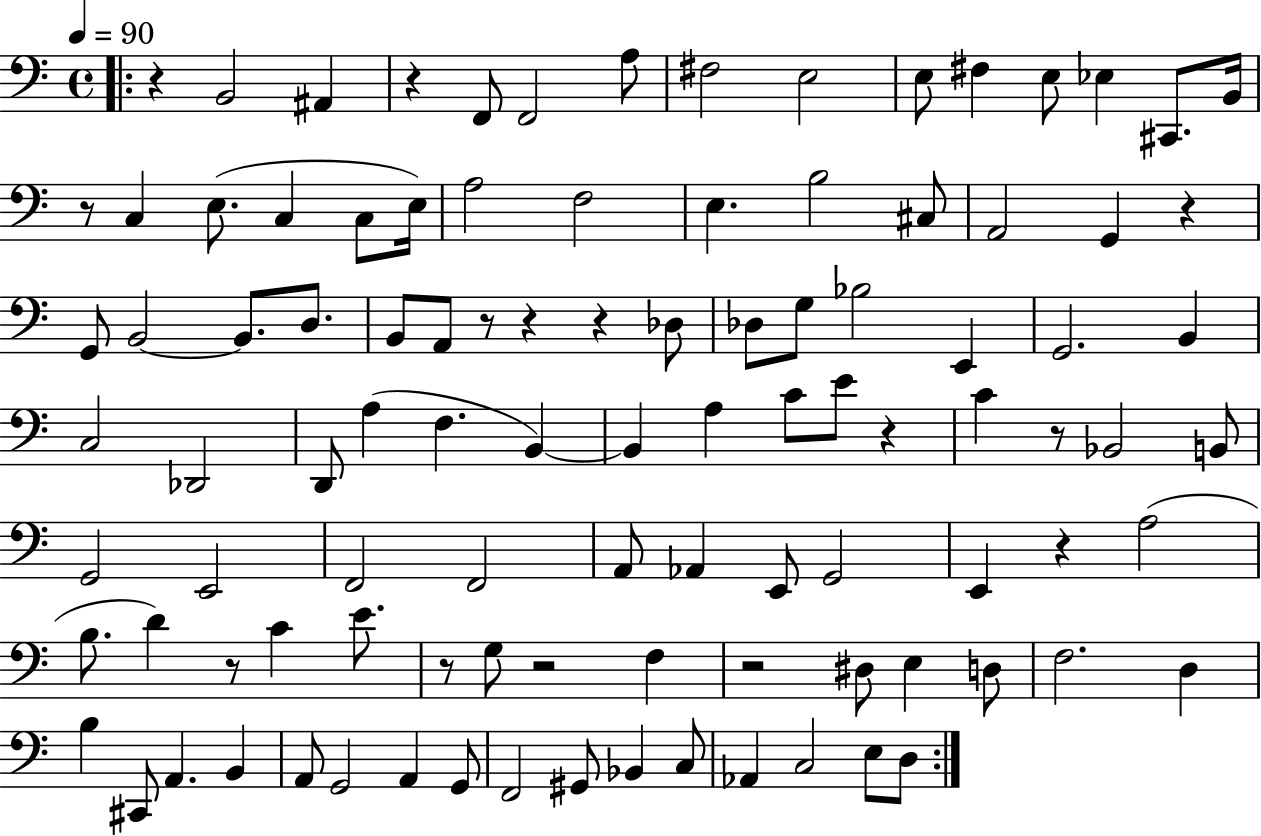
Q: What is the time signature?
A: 4/4